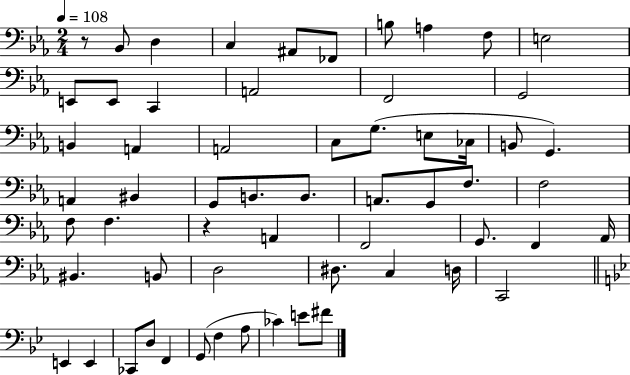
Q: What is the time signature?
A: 2/4